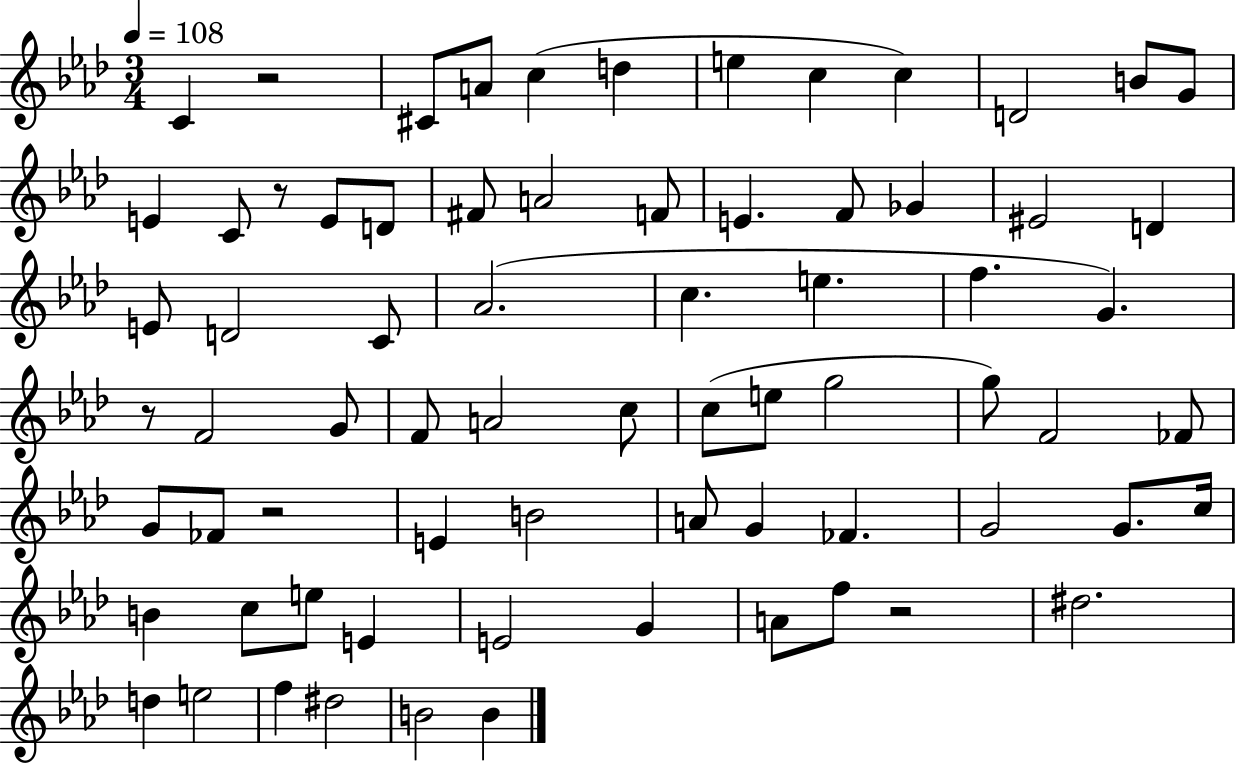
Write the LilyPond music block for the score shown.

{
  \clef treble
  \numericTimeSignature
  \time 3/4
  \key aes \major
  \tempo 4 = 108
  c'4 r2 | cis'8 a'8 c''4( d''4 | e''4 c''4 c''4) | d'2 b'8 g'8 | \break e'4 c'8 r8 e'8 d'8 | fis'8 a'2 f'8 | e'4. f'8 ges'4 | eis'2 d'4 | \break e'8 d'2 c'8 | aes'2.( | c''4. e''4. | f''4. g'4.) | \break r8 f'2 g'8 | f'8 a'2 c''8 | c''8( e''8 g''2 | g''8) f'2 fes'8 | \break g'8 fes'8 r2 | e'4 b'2 | a'8 g'4 fes'4. | g'2 g'8. c''16 | \break b'4 c''8 e''8 e'4 | e'2 g'4 | a'8 f''8 r2 | dis''2. | \break d''4 e''2 | f''4 dis''2 | b'2 b'4 | \bar "|."
}